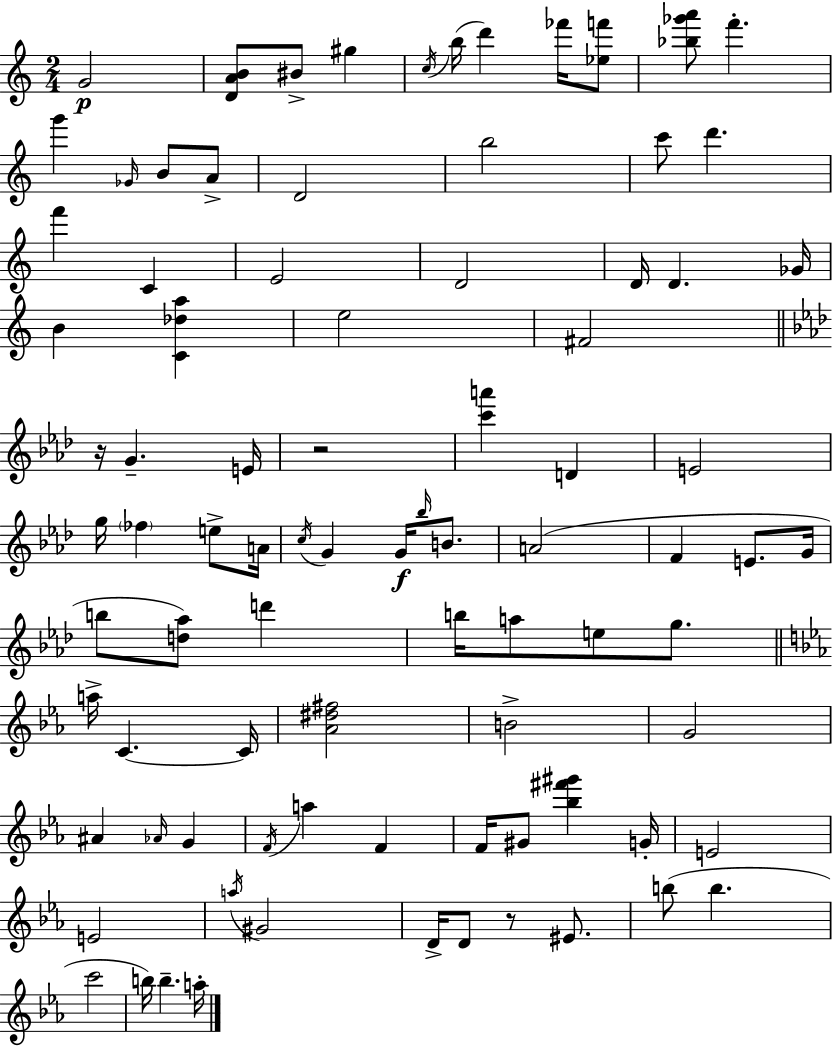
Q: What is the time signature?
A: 2/4